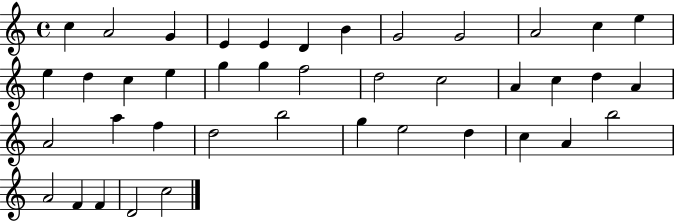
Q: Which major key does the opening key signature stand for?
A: C major